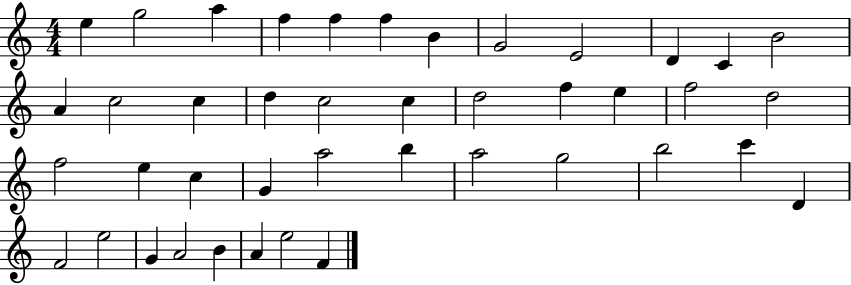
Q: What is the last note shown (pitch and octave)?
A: F4